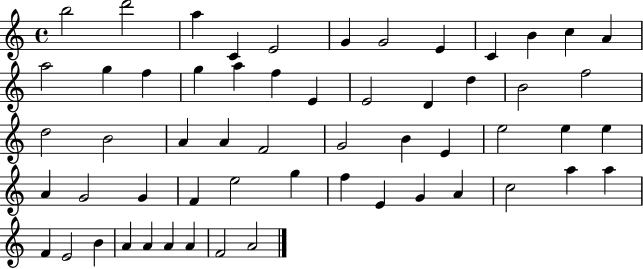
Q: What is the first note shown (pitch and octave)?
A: B5